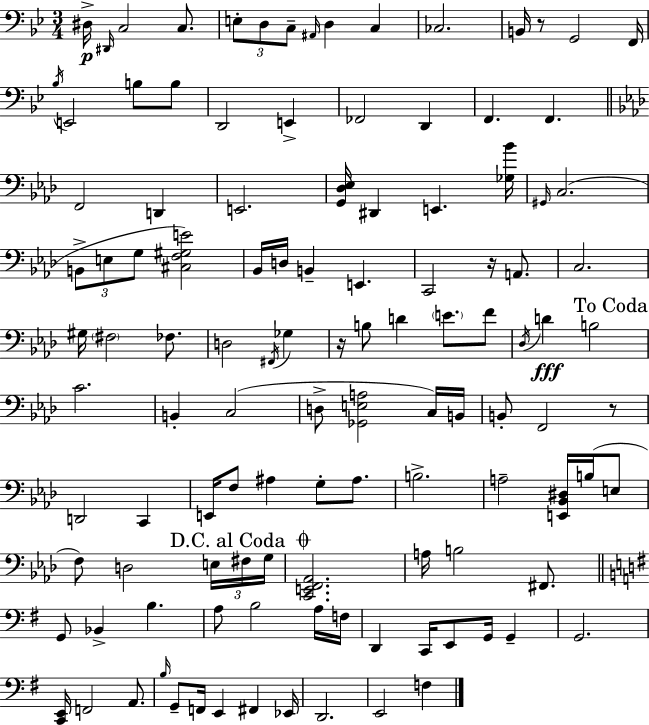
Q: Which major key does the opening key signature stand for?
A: Bb major